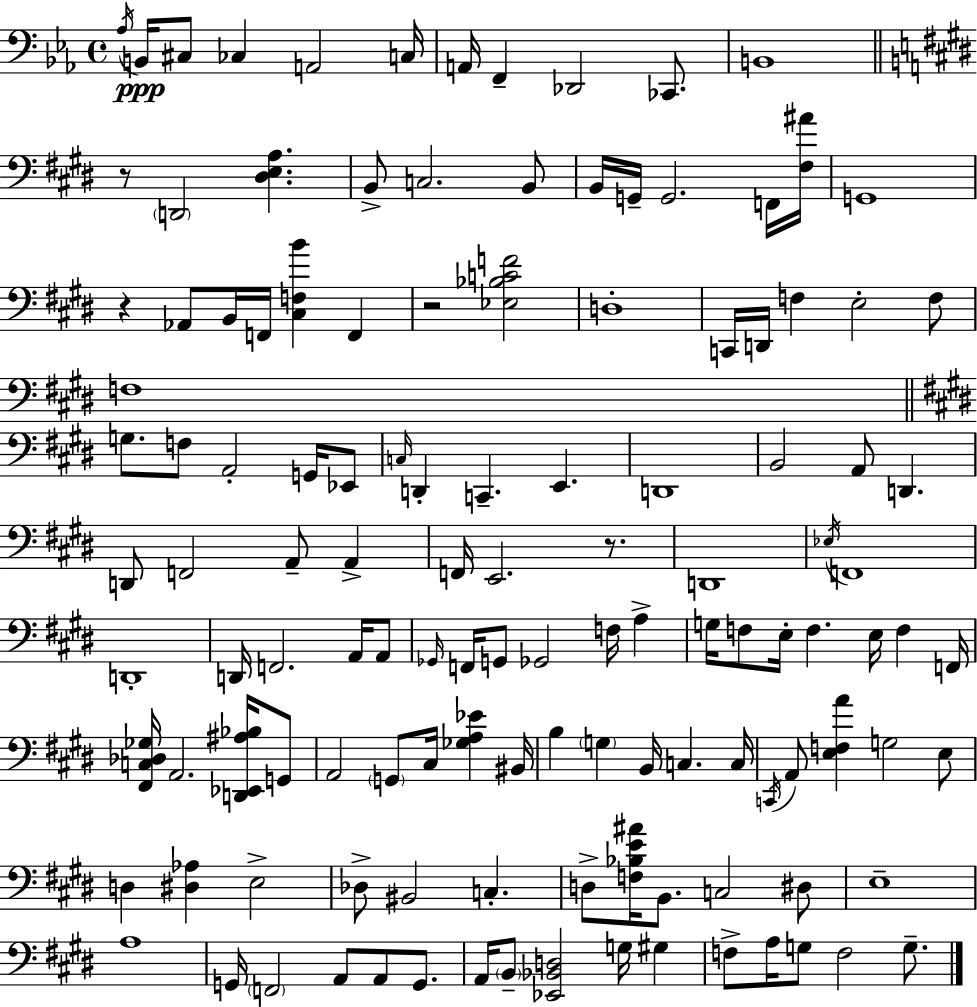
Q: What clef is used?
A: bass